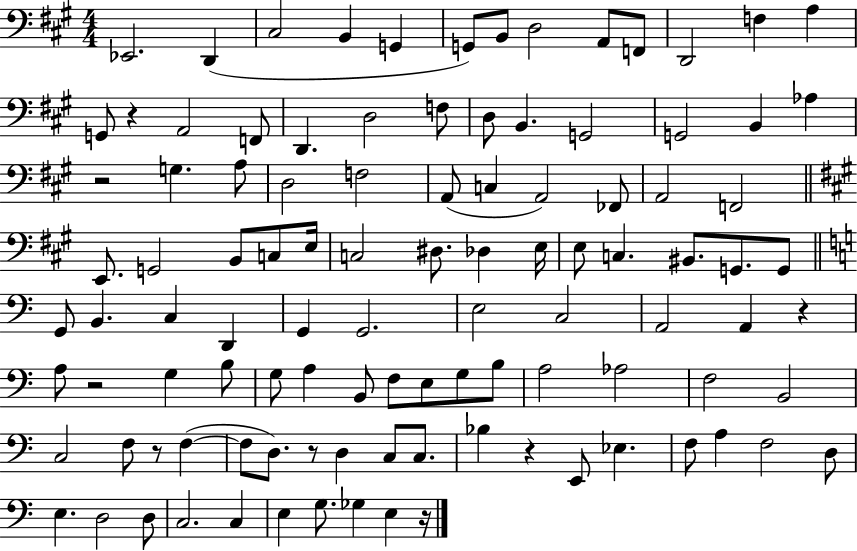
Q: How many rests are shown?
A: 8